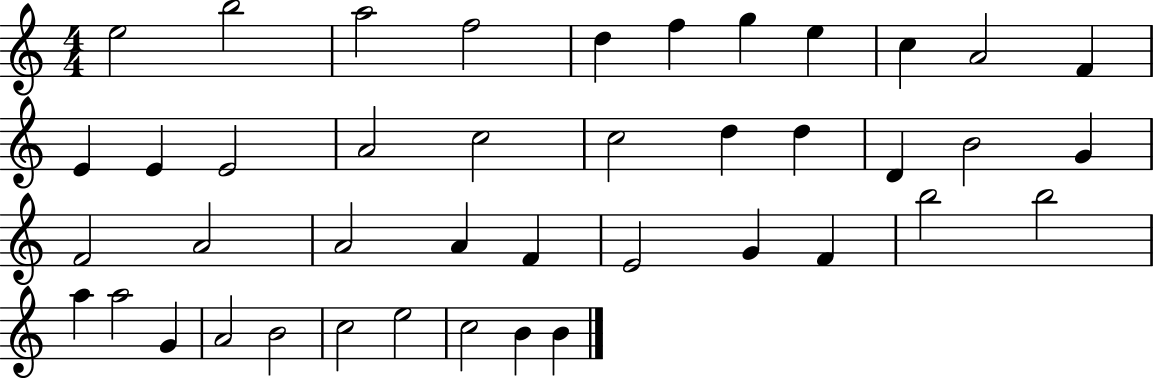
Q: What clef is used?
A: treble